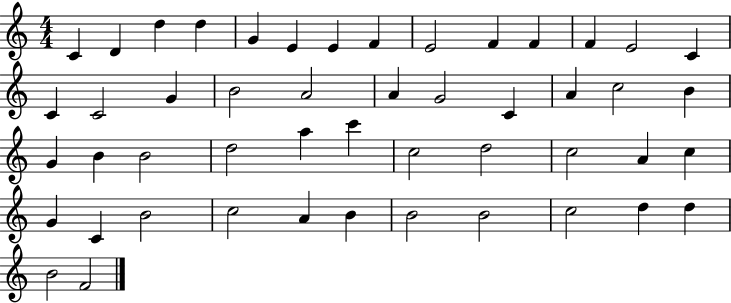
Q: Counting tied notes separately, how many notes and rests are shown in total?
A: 49